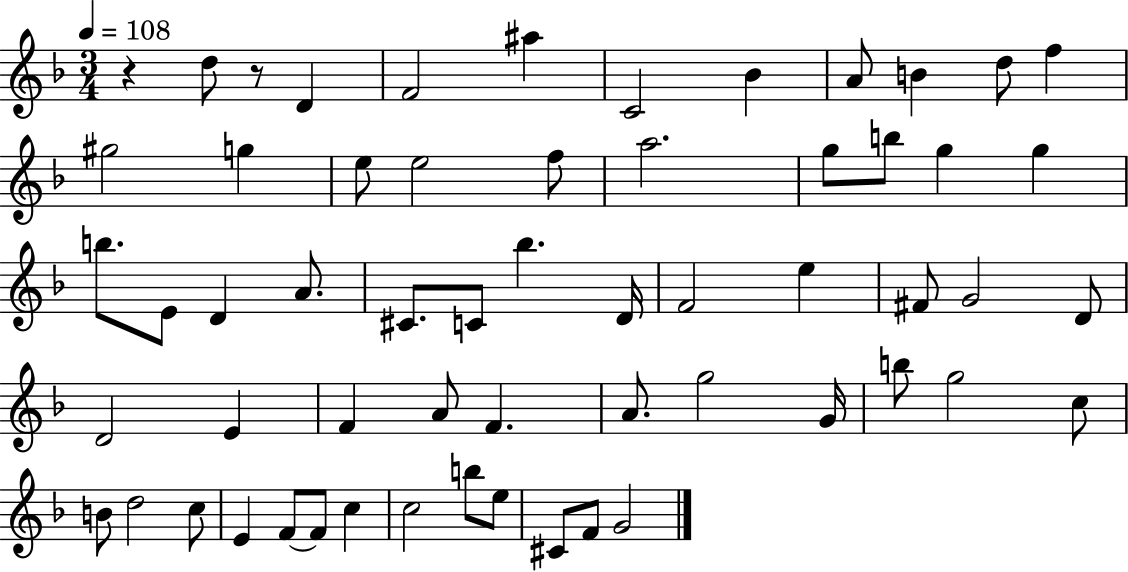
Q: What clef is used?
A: treble